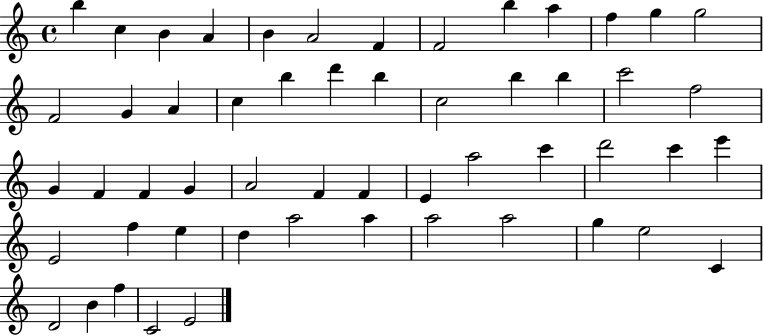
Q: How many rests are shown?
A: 0